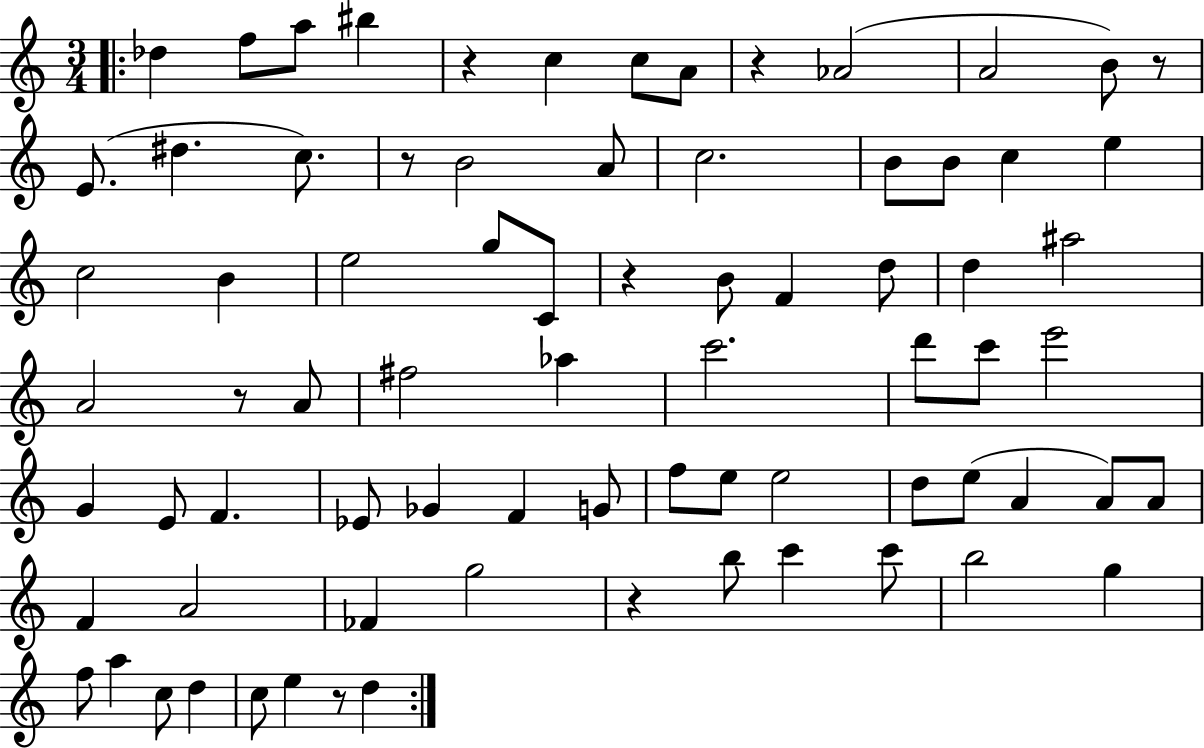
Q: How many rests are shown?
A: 8